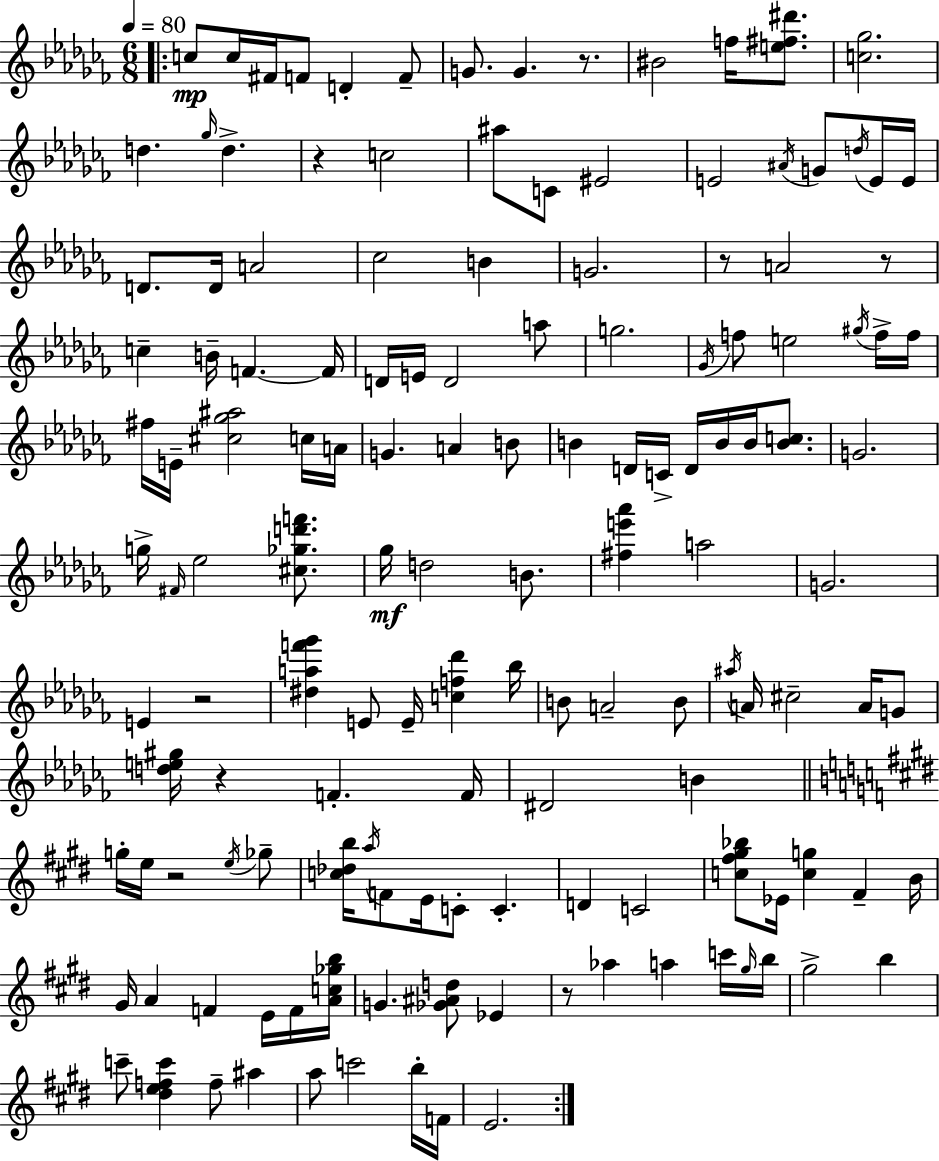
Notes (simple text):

C5/e C5/s F#4/s F4/e D4/q F4/e G4/e. G4/q. R/e. B#4/h F5/s [E5,F#5,D#6]/e. [C5,Gb5]/h. D5/q. {Gb5/s} D5/q. R/q C5/h A#5/e C4/e E#4/h E4/h {A#4/s} G4/e {D5/s} E4/s E4/s D4/e. D4/s A4/h Cb5/h B4/q G4/h. R/e A4/h R/e C5/q B4/s F4/q. F4/s D4/s E4/s D4/h A5/e G5/h. {Gb4/s} F5/e E5/h {G#5/s} F5/s F5/s F#5/s E4/s [C#5,Gb5,A#5]/h C5/s A4/s G4/q. A4/q B4/e B4/q D4/s C4/s D4/s B4/s B4/s [B4,C5]/e. G4/h. G5/s {F#4/s} Eb5/h [C#5,Gb5,D6,F6]/e. Gb5/s D5/h B4/e. [F#5,E6,Ab6]/q A5/h G4/h. E4/q R/h [D#5,A5,F6,Gb6]/q E4/e E4/s [C5,F5,Db6]/q Bb5/s B4/e A4/h B4/e {A#5/s} A4/s C#5/h A4/s G4/e [D5,E5,G#5]/s R/q F4/q. F4/s D#4/h B4/q G5/s E5/s R/h {E5/s} Gb5/e [C5,Db5,B5]/s {A5/s} F4/e E4/s C4/e C4/q. D4/q C4/h [C5,F#5,G#5,Bb5]/e Eb4/s [C5,G5]/q F#4/q B4/s G#4/s A4/q F4/q E4/s F4/s [A4,C5,Gb5,B5]/s G4/q. [Gb4,A#4,D5]/e Eb4/q R/e Ab5/q A5/q C6/s {G#5/s} B5/s G#5/h B5/q C6/e [D#5,E5,F5,C6]/q F5/e A#5/q A5/e C6/h B5/s F4/s E4/h.